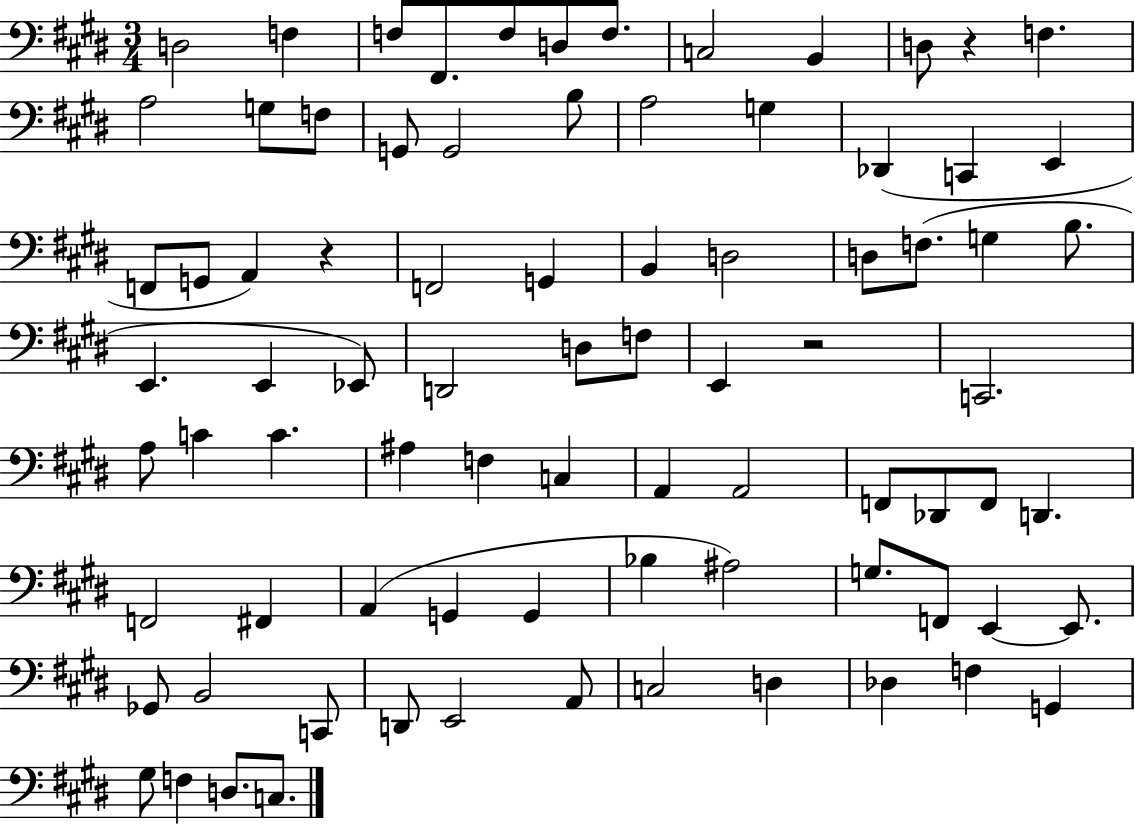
D3/h F3/q F3/e F#2/e. F3/e D3/e F3/e. C3/h B2/q D3/e R/q F3/q. A3/h G3/e F3/e G2/e G2/h B3/e A3/h G3/q Db2/q C2/q E2/q F2/e G2/e A2/q R/q F2/h G2/q B2/q D3/h D3/e F3/e. G3/q B3/e. E2/q. E2/q Eb2/e D2/h D3/e F3/e E2/q R/h C2/h. A3/e C4/q C4/q. A#3/q F3/q C3/q A2/q A2/h F2/e Db2/e F2/e D2/q. F2/h F#2/q A2/q G2/q G2/q Bb3/q A#3/h G3/e. F2/e E2/q E2/e. Gb2/e B2/h C2/e D2/e E2/h A2/e C3/h D3/q Db3/q F3/q G2/q G#3/e F3/q D3/e. C3/e.